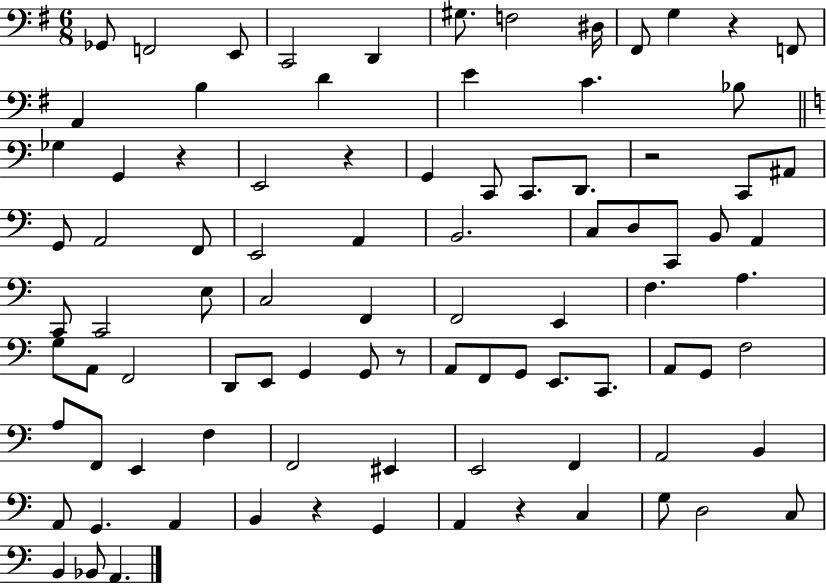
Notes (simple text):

Gb2/e F2/h E2/e C2/h D2/q G#3/e. F3/h D#3/s F#2/e G3/q R/q F2/e A2/q B3/q D4/q E4/q C4/q. Bb3/e Gb3/q G2/q R/q E2/h R/q G2/q C2/e C2/e. D2/e. R/h C2/e A#2/e G2/e A2/h F2/e E2/h A2/q B2/h. C3/e D3/e C2/e B2/e A2/q C2/e C2/h E3/e C3/h F2/q F2/h E2/q F3/q. A3/q. G3/e A2/e F2/h D2/e E2/e G2/q G2/e R/e A2/e F2/e G2/e E2/e. C2/e. A2/e G2/e F3/h A3/e F2/e E2/q F3/q F2/h E#2/q E2/h F2/q A2/h B2/q A2/e G2/q. A2/q B2/q R/q G2/q A2/q R/q C3/q G3/e D3/h C3/e B2/q Bb2/e A2/q.